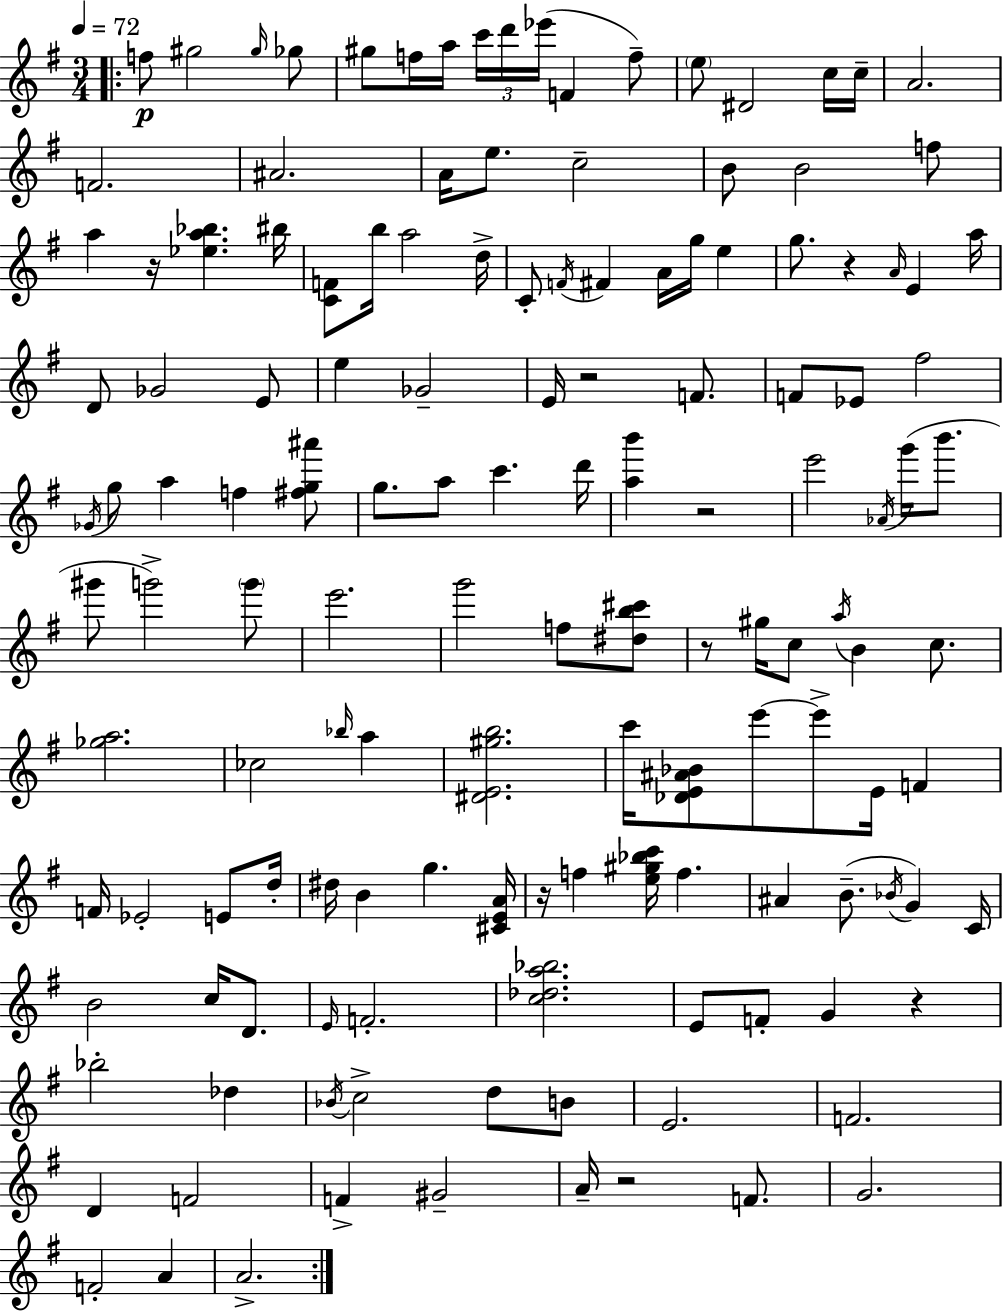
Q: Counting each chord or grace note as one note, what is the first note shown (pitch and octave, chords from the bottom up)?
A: F5